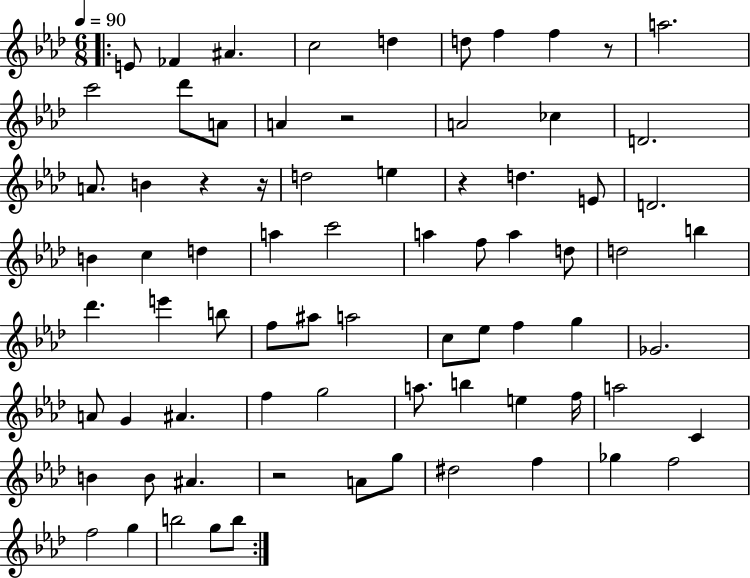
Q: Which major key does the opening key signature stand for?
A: Ab major